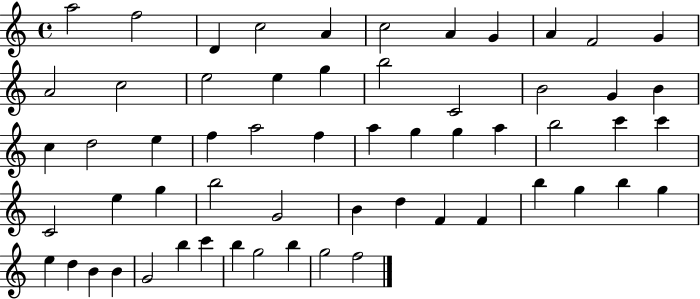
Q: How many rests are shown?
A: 0